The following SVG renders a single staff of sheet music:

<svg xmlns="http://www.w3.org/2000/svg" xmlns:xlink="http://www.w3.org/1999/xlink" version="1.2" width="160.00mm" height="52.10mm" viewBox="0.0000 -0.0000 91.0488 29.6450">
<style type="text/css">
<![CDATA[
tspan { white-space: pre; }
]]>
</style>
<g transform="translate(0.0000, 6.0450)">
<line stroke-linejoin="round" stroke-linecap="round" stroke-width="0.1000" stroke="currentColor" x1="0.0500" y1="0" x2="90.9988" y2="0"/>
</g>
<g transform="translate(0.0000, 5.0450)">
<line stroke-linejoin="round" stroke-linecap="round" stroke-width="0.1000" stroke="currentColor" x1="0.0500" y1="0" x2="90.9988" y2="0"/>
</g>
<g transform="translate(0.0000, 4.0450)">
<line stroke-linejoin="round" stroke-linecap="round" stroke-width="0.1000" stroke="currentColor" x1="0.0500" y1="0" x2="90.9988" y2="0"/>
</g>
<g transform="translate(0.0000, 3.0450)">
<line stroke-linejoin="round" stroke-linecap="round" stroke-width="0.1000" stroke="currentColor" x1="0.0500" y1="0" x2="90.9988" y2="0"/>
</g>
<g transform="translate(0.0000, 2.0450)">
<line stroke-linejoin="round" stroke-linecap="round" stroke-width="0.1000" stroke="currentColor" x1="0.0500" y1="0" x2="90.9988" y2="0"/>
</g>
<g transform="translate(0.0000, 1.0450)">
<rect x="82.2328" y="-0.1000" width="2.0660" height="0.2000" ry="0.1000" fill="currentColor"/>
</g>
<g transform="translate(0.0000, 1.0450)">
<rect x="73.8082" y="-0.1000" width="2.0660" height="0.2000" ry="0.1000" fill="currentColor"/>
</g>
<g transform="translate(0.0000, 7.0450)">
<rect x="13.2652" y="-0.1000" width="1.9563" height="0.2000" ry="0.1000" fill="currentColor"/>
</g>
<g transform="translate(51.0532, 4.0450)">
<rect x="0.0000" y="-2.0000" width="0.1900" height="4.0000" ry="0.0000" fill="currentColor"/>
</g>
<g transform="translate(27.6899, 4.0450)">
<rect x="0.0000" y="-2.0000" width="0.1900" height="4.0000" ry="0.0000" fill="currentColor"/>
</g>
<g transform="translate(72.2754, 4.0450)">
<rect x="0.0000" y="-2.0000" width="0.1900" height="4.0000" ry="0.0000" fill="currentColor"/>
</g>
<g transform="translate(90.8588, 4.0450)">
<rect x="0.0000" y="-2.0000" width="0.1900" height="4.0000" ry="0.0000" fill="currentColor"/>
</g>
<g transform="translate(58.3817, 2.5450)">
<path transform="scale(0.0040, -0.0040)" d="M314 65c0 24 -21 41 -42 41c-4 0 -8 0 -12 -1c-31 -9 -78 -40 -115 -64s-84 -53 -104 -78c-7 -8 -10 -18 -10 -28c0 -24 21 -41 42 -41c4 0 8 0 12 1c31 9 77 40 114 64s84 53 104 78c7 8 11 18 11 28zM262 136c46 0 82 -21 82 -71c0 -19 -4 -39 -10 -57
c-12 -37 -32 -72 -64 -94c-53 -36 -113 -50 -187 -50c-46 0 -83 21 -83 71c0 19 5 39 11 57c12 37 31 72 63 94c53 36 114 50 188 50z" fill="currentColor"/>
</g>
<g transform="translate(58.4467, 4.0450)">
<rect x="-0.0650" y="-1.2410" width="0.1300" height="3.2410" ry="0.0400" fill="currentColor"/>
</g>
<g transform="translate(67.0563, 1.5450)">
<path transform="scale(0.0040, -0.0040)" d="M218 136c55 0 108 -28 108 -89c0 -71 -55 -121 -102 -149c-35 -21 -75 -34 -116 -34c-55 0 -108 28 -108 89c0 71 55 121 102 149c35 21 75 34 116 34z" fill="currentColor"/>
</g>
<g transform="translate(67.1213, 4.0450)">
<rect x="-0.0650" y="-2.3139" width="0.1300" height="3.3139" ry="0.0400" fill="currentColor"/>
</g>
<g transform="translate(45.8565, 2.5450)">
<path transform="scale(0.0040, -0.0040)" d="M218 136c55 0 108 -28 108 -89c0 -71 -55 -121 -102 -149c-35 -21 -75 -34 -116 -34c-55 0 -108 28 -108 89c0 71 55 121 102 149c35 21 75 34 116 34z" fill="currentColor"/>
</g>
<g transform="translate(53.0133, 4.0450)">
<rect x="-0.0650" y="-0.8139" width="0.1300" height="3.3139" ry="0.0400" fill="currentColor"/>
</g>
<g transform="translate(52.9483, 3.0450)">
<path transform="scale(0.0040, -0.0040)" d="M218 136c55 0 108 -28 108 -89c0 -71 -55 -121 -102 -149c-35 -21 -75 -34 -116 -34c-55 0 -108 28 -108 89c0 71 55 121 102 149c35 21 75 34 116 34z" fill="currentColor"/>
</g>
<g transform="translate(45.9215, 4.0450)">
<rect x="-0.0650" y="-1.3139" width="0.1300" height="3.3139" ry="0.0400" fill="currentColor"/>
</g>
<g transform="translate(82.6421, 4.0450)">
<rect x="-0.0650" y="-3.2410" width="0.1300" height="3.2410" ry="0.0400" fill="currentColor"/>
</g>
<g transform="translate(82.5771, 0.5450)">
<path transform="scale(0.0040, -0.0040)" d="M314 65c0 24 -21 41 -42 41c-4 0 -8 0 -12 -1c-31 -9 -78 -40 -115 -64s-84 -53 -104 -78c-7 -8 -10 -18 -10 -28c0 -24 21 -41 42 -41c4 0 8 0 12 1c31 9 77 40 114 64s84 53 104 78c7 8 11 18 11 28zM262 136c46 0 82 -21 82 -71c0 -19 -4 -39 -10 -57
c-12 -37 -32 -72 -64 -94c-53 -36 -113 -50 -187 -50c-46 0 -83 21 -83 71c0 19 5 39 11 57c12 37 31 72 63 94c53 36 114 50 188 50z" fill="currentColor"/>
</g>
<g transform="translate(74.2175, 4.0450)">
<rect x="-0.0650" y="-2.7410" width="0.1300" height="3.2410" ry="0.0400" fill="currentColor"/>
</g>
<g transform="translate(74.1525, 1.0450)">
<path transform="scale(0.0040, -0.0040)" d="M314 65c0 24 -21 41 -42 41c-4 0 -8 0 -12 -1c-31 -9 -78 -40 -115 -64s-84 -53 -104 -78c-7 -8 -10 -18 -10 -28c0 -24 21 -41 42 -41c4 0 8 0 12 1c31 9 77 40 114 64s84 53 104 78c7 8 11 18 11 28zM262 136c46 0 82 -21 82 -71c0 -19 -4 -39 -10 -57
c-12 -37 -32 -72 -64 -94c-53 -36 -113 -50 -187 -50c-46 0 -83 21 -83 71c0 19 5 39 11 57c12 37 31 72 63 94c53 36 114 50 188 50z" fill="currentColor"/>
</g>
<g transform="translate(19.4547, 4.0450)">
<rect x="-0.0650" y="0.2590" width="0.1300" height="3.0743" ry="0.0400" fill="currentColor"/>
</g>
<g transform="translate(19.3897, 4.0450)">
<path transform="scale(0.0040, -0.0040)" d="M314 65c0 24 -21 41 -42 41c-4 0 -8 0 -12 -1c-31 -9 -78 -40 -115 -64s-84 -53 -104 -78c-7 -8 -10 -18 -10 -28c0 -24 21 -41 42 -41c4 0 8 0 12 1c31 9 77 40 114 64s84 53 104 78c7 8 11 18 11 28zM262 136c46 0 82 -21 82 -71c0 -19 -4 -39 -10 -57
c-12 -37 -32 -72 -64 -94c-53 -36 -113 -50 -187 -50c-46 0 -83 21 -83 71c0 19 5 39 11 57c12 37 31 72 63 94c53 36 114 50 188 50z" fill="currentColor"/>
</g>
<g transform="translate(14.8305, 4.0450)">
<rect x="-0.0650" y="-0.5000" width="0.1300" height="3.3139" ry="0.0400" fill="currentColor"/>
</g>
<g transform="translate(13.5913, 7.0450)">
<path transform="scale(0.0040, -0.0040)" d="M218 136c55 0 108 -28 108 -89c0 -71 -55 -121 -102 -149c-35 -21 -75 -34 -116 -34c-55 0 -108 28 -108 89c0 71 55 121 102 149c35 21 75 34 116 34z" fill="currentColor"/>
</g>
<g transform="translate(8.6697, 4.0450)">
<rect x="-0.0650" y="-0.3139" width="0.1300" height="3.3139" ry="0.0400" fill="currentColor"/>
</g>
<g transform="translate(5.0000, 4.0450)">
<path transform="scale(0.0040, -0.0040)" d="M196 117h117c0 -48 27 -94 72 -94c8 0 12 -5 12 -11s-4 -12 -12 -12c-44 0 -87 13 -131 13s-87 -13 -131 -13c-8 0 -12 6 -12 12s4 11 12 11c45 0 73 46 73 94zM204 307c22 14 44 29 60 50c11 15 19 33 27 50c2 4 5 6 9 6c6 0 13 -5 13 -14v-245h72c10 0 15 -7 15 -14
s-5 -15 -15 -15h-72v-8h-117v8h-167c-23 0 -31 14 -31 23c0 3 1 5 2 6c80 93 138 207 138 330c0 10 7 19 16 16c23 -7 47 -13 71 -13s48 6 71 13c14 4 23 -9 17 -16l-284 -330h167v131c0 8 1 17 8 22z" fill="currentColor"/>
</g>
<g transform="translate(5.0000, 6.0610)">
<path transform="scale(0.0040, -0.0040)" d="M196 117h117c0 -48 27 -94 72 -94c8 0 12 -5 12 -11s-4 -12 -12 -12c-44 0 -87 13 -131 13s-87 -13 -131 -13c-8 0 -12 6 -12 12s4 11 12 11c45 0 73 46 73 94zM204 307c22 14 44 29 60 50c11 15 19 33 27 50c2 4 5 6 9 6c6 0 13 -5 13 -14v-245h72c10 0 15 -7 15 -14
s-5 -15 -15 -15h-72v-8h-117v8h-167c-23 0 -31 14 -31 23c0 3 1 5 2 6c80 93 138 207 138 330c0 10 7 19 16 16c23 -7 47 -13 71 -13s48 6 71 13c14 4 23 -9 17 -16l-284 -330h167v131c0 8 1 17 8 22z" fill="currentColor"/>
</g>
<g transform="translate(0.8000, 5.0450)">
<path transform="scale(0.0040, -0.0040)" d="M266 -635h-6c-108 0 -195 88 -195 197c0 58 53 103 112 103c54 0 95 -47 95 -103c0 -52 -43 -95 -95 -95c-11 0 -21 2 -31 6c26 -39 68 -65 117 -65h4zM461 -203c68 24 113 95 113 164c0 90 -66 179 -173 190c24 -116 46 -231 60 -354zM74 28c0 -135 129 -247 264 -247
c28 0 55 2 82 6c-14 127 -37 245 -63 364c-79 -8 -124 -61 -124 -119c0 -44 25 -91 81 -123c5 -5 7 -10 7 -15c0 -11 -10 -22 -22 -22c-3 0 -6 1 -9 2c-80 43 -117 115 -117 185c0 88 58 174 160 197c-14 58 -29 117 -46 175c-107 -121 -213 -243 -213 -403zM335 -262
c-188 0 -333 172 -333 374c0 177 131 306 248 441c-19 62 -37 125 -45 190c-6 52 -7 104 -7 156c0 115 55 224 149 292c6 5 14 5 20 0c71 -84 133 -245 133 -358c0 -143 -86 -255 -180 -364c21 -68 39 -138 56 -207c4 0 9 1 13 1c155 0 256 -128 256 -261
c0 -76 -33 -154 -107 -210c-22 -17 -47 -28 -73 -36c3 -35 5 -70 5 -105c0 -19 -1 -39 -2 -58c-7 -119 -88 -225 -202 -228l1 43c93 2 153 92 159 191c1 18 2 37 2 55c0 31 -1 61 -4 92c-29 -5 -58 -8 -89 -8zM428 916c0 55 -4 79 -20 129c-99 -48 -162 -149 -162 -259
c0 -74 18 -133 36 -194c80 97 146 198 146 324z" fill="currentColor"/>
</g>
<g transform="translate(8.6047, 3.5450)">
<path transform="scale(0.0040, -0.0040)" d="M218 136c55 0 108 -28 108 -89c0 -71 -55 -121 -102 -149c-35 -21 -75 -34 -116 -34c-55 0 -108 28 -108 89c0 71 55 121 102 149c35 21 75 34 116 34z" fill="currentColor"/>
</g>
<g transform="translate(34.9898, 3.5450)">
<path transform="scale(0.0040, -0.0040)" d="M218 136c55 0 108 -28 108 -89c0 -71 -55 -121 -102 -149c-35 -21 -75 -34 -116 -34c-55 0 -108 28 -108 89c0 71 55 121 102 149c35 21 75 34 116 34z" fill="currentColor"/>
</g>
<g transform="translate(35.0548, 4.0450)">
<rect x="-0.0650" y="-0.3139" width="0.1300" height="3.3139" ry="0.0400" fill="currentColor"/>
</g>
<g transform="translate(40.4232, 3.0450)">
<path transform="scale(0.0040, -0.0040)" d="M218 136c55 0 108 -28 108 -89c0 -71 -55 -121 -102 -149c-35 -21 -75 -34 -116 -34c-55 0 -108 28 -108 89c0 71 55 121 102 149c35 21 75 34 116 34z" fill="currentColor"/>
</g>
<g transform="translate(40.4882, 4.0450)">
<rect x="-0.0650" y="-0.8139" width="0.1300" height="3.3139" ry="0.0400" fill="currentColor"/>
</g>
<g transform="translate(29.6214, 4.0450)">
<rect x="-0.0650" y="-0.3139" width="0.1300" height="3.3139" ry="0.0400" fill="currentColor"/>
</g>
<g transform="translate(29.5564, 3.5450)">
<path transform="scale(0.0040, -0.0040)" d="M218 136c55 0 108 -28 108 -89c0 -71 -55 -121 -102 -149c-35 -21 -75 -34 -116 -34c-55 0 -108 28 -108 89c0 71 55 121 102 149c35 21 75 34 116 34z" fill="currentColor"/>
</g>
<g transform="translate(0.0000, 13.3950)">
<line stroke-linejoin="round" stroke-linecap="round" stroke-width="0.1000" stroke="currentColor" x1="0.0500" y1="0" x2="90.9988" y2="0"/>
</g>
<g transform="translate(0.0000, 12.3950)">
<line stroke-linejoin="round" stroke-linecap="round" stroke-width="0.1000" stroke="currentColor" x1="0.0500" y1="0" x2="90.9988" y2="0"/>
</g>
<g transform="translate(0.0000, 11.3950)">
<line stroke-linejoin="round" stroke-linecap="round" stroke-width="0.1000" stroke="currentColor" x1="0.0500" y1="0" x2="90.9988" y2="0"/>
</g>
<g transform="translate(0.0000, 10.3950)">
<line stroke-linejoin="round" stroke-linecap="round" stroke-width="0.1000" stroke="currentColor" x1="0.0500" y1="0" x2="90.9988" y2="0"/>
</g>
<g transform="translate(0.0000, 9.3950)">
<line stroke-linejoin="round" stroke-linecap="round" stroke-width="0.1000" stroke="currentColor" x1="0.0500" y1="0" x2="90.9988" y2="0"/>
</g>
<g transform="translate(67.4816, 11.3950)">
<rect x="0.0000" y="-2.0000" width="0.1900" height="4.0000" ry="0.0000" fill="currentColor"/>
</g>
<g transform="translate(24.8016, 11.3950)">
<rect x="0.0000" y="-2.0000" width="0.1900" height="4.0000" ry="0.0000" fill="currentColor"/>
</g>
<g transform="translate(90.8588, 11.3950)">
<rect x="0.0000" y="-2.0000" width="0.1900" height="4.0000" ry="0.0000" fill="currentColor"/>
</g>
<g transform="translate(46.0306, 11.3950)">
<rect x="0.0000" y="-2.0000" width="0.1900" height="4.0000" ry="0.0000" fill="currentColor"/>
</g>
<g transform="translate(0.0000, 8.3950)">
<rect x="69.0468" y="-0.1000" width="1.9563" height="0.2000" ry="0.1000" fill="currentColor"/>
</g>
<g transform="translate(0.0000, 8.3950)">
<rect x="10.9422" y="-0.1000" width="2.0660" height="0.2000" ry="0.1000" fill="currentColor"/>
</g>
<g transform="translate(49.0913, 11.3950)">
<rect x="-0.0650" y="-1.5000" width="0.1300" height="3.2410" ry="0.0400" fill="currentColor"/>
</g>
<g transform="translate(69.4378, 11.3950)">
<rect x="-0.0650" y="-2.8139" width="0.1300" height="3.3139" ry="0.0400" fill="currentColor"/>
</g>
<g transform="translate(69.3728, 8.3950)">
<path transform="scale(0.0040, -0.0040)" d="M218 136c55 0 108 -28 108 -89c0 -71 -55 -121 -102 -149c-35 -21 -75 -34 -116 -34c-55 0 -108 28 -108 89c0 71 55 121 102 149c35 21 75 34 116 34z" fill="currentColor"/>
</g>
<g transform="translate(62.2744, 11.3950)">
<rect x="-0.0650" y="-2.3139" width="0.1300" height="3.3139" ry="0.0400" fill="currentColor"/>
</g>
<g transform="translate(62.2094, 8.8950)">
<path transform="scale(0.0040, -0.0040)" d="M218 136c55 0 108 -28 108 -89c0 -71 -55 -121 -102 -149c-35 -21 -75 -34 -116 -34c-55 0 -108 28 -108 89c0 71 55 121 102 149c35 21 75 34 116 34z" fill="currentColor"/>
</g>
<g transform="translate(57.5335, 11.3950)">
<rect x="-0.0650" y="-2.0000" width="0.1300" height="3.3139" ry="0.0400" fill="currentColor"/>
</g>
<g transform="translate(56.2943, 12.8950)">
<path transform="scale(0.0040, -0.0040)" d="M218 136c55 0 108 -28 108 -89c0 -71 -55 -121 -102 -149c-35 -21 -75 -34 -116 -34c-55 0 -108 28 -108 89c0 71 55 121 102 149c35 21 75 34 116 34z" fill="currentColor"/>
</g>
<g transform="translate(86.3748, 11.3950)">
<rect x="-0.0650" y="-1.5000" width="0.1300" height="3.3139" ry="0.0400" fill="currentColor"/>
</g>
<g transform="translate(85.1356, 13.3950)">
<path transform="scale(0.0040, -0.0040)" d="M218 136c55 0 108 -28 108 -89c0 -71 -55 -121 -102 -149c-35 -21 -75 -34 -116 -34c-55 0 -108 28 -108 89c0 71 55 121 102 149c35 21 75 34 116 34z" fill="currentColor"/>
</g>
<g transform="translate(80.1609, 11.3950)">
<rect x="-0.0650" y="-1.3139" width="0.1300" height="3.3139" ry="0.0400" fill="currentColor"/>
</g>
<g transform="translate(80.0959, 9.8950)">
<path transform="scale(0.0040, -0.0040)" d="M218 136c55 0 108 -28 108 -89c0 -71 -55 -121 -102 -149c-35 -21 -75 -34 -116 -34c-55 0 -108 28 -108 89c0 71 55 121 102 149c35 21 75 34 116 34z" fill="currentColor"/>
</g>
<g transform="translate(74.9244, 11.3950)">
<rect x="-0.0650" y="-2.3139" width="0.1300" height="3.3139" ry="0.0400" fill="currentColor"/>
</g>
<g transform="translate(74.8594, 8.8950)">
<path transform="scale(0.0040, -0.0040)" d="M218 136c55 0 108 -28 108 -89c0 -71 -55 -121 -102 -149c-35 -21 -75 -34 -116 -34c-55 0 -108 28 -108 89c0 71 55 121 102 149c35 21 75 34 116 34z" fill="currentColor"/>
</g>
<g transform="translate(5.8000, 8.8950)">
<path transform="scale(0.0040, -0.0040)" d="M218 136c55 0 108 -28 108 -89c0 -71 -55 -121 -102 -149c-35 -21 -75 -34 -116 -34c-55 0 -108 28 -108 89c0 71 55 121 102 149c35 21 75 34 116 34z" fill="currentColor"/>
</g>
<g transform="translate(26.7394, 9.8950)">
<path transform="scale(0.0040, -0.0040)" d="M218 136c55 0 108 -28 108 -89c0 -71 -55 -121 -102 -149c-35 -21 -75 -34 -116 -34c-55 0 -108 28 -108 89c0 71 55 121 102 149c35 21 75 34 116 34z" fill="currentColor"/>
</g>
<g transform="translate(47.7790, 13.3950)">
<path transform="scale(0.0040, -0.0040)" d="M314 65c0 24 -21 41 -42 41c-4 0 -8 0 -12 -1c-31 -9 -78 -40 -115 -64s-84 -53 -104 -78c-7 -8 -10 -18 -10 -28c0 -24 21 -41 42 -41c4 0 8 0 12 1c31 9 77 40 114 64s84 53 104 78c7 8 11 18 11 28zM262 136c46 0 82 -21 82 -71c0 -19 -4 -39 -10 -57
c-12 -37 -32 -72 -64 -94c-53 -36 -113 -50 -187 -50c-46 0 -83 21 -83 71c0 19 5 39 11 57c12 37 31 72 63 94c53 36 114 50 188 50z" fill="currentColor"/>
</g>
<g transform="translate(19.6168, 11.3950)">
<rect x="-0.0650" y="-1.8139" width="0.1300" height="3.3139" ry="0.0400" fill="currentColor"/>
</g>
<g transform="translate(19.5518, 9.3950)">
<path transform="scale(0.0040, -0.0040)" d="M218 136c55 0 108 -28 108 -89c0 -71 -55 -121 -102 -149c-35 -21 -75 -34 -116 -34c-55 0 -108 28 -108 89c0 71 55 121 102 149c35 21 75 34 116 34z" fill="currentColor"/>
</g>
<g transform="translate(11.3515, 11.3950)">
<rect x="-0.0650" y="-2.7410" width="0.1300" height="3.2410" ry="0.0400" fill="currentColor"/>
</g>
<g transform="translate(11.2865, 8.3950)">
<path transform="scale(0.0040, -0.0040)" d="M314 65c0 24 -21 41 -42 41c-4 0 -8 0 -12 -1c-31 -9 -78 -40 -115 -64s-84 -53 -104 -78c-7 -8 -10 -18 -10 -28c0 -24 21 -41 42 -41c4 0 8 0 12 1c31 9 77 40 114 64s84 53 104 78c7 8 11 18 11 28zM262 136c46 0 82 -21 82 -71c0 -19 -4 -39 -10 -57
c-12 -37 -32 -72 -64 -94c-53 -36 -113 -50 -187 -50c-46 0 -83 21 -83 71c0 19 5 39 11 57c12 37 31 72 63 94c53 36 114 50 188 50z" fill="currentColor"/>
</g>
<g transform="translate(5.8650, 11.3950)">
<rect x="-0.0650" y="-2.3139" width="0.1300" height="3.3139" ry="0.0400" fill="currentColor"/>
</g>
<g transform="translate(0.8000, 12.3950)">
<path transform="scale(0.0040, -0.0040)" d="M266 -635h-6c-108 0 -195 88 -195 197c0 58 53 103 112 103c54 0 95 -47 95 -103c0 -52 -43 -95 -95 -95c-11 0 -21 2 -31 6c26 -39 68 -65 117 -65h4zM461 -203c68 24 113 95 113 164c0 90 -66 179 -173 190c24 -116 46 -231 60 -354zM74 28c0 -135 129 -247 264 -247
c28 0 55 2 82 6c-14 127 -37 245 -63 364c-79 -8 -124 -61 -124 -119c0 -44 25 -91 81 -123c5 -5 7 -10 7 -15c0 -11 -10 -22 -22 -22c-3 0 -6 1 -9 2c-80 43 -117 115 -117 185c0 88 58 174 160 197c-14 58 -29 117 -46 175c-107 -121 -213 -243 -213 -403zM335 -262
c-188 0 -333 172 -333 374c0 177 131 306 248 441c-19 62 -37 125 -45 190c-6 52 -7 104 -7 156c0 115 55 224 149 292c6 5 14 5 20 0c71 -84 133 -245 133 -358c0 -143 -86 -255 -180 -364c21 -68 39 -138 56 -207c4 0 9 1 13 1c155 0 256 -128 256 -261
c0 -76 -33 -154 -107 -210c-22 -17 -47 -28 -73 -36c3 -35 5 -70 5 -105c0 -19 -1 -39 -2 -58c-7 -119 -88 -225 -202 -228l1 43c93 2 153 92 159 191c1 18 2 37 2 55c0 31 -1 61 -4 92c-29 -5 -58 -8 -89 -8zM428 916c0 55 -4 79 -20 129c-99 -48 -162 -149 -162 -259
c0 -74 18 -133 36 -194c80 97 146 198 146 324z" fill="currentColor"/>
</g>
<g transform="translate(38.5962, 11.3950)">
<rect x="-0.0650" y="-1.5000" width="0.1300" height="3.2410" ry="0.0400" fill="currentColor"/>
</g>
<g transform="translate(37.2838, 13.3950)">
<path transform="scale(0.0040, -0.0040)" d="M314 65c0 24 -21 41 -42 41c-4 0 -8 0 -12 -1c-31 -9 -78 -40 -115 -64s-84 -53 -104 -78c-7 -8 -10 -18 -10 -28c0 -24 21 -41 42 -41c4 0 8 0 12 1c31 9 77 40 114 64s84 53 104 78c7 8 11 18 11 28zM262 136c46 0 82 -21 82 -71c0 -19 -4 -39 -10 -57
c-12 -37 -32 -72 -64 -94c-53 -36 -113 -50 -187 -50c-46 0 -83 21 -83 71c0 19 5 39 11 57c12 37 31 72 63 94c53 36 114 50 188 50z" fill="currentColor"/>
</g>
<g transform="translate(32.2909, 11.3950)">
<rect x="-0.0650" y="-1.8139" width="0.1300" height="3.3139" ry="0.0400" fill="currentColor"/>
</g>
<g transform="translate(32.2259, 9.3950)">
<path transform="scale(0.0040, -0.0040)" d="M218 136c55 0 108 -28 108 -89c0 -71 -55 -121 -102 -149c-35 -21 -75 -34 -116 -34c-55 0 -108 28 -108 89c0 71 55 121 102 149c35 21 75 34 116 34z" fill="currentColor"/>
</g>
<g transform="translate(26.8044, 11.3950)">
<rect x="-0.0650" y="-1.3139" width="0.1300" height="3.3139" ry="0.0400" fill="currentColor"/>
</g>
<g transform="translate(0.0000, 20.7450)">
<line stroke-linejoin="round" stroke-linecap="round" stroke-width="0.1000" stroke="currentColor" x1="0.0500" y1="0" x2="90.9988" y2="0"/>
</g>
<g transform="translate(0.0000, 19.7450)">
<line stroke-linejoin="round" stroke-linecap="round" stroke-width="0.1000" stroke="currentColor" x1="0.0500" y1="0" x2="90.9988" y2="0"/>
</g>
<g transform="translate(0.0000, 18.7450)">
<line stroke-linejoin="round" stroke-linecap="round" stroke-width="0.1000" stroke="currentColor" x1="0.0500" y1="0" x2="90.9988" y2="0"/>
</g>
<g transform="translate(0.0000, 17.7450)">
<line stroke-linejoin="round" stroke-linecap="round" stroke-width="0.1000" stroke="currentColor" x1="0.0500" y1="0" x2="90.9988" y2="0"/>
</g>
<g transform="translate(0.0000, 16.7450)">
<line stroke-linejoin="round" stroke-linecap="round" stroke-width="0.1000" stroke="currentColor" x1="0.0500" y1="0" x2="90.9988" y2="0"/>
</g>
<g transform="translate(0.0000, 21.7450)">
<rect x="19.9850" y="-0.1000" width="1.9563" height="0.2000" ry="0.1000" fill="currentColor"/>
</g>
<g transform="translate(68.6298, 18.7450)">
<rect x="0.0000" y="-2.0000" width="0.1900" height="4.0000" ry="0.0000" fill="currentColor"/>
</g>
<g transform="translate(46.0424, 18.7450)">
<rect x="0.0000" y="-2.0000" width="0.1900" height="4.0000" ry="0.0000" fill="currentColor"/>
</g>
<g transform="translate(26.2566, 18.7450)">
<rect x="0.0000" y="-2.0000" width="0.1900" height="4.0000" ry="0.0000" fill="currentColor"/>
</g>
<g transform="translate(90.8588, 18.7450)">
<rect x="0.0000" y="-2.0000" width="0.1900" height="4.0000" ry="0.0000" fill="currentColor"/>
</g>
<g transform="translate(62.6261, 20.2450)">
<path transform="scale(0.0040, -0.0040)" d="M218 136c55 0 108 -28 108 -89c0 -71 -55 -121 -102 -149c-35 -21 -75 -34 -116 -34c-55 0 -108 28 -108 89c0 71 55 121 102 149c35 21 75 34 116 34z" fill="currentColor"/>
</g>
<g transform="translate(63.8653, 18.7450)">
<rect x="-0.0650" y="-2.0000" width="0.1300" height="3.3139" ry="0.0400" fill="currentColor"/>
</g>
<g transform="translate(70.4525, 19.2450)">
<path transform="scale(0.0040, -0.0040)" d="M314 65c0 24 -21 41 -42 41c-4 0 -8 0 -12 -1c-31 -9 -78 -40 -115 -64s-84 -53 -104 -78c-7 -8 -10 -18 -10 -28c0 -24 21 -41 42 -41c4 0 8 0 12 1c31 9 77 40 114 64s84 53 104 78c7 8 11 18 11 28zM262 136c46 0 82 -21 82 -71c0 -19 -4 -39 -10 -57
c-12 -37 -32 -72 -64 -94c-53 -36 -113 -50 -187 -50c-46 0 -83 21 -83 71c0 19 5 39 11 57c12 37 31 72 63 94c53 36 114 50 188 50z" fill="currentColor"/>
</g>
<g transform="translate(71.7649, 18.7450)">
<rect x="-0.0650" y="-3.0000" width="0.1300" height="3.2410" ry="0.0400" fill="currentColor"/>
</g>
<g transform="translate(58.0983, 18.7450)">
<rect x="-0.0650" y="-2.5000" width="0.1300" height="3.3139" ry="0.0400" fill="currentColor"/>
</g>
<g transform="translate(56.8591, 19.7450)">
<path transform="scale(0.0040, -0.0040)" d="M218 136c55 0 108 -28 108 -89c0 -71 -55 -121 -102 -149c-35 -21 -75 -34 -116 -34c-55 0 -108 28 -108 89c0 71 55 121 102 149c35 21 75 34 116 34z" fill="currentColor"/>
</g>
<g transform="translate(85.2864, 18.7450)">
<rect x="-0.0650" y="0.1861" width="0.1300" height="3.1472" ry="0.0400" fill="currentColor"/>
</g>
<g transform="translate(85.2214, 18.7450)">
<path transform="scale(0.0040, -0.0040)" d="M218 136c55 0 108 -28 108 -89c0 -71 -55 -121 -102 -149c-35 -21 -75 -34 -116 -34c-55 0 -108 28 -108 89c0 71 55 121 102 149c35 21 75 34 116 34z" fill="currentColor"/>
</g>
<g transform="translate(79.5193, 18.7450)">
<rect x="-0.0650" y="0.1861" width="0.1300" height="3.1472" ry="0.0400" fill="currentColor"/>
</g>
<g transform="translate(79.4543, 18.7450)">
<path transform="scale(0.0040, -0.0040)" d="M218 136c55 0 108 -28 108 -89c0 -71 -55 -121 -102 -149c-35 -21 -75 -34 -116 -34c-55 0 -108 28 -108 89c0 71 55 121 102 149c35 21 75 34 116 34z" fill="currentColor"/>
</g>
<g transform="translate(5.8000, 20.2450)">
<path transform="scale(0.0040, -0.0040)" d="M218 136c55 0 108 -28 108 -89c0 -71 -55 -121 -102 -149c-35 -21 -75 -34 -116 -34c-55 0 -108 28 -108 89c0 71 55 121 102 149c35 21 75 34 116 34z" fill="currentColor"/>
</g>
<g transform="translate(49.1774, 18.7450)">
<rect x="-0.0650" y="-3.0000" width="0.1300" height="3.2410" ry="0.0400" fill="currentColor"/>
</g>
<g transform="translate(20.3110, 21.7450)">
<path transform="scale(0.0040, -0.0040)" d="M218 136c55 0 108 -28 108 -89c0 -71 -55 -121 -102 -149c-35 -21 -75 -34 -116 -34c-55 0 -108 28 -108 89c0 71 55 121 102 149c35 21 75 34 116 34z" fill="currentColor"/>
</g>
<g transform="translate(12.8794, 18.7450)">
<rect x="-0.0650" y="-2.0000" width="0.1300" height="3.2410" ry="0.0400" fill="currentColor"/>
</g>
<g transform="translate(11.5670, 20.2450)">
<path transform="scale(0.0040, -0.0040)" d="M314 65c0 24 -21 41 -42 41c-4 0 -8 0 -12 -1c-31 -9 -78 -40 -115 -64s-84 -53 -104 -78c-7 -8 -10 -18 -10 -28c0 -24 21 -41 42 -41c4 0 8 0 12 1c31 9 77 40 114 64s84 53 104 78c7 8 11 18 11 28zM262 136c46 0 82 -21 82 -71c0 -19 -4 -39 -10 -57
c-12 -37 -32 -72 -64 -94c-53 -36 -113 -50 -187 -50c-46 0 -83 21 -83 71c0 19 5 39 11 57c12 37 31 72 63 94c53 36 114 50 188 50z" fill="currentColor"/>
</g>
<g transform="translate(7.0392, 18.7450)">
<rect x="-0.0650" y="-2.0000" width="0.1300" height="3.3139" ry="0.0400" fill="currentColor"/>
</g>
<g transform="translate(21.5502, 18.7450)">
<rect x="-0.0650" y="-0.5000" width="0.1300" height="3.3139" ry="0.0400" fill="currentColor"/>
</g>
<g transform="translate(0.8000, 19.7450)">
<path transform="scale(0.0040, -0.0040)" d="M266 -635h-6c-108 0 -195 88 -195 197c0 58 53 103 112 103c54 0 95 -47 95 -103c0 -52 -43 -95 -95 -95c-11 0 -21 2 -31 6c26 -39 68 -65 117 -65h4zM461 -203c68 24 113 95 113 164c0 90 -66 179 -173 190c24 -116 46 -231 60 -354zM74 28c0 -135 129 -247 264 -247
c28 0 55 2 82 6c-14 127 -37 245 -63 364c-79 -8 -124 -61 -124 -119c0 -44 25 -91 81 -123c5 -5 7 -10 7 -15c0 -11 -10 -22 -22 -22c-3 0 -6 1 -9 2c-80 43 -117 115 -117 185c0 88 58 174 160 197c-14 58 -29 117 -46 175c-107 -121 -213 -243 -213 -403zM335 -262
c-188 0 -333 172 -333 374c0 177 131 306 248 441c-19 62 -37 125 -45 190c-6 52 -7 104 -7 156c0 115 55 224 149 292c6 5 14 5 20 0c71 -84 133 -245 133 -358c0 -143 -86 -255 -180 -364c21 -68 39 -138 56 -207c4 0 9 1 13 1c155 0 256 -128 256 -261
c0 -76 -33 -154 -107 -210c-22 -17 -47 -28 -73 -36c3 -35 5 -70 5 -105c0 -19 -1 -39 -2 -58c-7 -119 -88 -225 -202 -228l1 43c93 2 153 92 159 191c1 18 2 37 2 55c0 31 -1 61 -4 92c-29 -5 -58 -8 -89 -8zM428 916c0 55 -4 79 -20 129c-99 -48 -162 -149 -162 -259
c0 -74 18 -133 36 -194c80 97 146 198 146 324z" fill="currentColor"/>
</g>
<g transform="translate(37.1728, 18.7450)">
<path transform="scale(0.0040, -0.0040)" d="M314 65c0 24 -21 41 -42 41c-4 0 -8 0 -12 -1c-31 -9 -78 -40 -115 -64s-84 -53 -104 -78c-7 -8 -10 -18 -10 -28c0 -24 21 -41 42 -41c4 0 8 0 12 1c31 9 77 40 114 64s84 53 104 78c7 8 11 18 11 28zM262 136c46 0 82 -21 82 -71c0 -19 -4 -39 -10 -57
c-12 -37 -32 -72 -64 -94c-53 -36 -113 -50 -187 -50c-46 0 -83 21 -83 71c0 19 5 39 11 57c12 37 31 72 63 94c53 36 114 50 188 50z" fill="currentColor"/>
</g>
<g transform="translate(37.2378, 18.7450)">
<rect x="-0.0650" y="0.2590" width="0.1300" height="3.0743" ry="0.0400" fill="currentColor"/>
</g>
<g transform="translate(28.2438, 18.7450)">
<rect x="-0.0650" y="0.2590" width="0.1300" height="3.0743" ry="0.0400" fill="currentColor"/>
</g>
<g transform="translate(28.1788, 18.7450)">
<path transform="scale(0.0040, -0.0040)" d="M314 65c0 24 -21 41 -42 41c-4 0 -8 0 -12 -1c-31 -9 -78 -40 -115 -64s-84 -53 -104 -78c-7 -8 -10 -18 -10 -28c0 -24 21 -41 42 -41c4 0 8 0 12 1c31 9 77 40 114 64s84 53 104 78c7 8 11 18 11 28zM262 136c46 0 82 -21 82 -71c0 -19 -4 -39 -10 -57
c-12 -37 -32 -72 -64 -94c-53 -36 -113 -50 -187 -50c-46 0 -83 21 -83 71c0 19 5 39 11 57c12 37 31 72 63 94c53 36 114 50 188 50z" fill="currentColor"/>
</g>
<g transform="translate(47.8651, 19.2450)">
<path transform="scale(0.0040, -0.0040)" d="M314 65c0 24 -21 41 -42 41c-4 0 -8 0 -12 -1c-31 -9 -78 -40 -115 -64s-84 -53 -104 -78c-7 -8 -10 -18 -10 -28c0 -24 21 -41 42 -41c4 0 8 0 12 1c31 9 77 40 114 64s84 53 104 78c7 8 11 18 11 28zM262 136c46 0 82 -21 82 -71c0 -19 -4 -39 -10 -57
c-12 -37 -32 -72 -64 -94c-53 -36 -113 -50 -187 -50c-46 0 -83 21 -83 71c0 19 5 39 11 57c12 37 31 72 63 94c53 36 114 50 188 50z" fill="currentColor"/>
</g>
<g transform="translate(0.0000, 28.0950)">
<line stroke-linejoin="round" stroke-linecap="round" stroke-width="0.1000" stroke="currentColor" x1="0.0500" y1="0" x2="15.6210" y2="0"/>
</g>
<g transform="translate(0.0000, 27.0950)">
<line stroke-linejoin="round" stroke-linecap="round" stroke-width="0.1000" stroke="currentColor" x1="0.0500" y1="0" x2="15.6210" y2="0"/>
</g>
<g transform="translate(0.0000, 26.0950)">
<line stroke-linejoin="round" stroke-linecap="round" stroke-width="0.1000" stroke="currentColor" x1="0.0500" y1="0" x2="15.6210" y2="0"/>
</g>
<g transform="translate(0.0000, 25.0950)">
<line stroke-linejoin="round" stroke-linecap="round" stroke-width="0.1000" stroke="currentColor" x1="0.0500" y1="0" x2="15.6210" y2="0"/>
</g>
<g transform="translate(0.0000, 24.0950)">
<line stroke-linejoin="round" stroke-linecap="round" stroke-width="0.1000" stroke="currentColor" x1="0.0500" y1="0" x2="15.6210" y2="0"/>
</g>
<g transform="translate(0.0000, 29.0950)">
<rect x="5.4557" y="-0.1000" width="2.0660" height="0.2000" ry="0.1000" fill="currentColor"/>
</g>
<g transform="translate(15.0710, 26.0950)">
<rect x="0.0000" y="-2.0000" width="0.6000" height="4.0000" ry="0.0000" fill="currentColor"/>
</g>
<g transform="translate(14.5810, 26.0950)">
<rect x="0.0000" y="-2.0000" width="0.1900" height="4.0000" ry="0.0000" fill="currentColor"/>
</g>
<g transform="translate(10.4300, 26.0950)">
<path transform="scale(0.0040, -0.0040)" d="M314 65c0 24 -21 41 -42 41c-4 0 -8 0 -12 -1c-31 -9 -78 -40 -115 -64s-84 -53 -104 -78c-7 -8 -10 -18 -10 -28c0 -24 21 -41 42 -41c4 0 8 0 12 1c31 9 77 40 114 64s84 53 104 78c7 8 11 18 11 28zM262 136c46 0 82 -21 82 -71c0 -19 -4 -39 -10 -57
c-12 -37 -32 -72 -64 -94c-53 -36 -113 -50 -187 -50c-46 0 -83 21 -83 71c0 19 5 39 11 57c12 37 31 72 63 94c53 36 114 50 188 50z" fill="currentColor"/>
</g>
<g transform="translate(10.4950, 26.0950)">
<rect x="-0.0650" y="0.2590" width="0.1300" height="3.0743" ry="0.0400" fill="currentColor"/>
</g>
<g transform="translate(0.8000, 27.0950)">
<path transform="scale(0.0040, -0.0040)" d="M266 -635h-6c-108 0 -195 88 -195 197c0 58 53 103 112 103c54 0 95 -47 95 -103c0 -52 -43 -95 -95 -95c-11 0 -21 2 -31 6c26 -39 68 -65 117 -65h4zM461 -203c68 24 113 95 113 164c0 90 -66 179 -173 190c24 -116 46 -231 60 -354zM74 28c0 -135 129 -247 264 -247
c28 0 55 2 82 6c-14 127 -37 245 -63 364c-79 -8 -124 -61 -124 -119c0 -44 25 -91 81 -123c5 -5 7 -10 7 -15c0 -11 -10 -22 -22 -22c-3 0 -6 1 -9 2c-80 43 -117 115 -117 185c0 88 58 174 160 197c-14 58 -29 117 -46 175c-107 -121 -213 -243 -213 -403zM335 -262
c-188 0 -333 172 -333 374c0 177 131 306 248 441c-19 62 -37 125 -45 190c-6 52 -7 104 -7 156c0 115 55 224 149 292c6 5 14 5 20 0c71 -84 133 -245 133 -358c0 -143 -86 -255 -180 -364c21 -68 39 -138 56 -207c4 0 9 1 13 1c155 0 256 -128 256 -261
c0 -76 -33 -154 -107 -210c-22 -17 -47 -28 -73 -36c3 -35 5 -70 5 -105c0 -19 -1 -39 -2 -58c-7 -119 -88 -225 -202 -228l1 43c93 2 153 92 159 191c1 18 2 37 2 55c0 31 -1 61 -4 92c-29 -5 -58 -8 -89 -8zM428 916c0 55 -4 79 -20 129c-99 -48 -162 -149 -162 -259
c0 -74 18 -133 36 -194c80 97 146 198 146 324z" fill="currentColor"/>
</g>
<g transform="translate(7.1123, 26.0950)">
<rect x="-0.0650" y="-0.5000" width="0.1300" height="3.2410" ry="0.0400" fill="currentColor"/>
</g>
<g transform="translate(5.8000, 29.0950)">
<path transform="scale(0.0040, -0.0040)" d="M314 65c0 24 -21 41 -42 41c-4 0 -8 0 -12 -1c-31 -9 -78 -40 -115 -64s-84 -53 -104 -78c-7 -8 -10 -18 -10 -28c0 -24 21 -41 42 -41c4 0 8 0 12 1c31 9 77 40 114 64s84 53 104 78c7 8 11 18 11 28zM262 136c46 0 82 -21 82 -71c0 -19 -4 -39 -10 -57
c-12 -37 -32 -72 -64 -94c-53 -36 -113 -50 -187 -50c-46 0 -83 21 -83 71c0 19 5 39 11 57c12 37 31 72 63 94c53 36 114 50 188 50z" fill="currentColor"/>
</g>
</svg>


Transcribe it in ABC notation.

X:1
T:
M:4/4
L:1/8
K:C
c2 C2 B4 | c2 c2 d2 e2 | d2 e4 g2 | a4 b4 |
g2 a4 f2 | e2 f2 E4 | E4 F2 g2 | a2 g2 e2 E2 |
F2 F4 C2 | B4 B4 | A4 G2 F2 | A4 B2 B2 |
C4 B4 |]